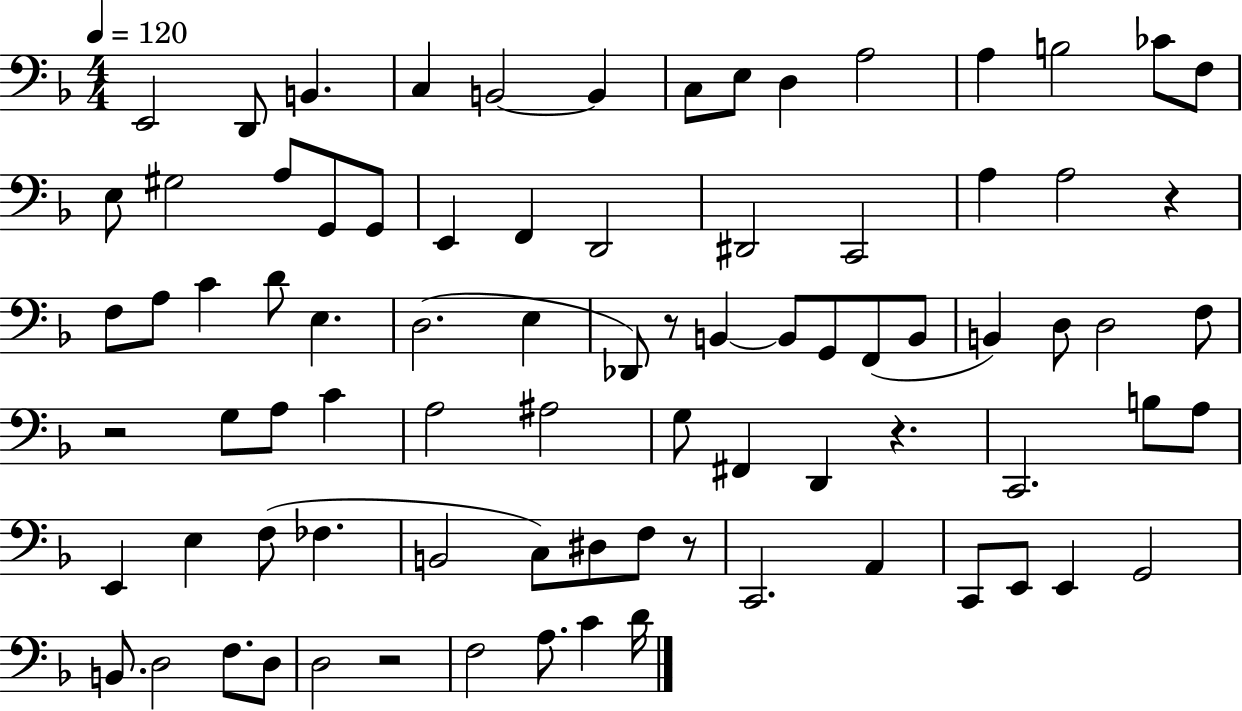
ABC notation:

X:1
T:
M:4/4
L:1/8
Q:1/4=120
K:F clef=bass
E,,4 D,, =B,,3 | C,2 =B,,4- =B,,2 | C, E, D,2 A,4 | A,2 =B,4 _C F, |
E, ^G,4 A, =G,, =G,, | E,,2 F,,2 D,,4 | ^D,,4 C,,4 | A,2 A,4 z2 |
F, A, C2 D E,3 | (D,6 E,2 | _D,,) z =B,,2- =B,, G,, (F,, =B,, | =B,,2) D, D,4 F, |
z4 G, A, C2 | A,4 ^A,4 | G, ^F,,2 D,,2 z3 | C,,6 =B, A, |
E,,2 E,2 (F, _F,3 | =B,,4 C,) ^D, F, z | C,,6 A,,2 | C,, E,, E,,2 G,,4 |
=B,,3/2 D,4 F,3/2 D, | D,4 z4 | F,4 A,3/2 C2 D/2 |]